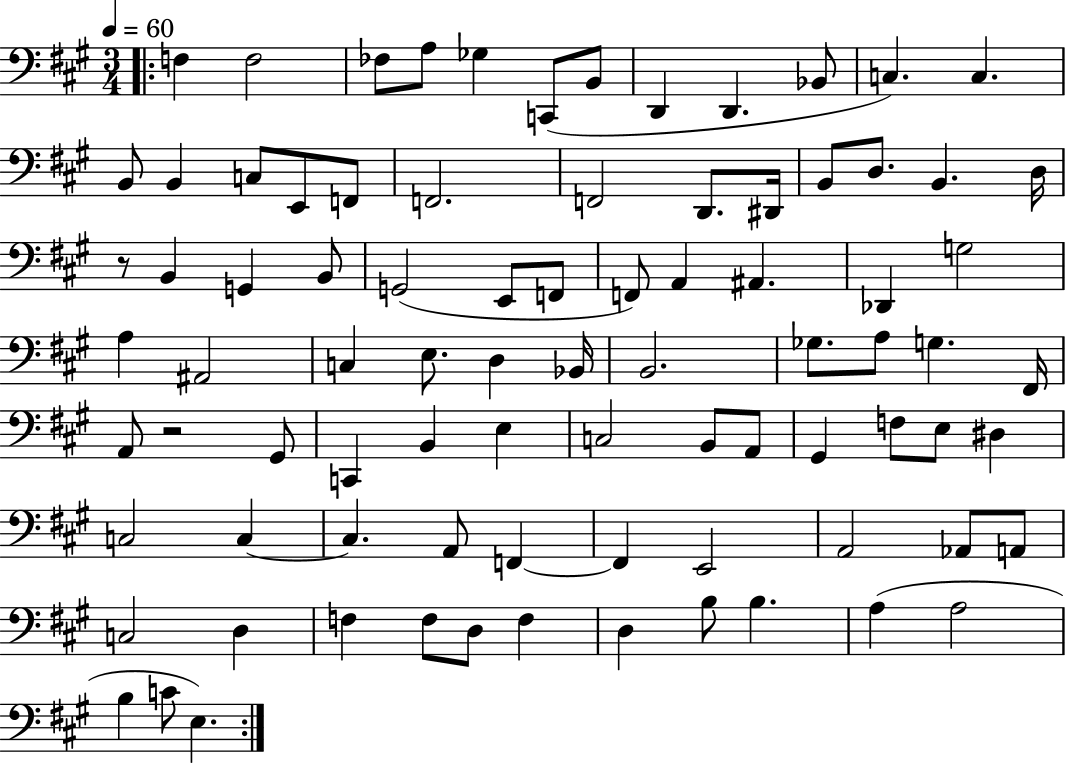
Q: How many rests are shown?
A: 2